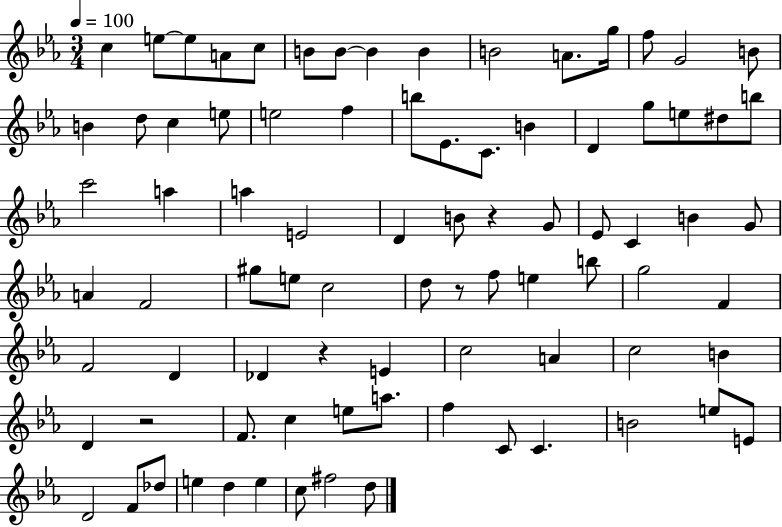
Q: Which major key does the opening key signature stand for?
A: Eb major